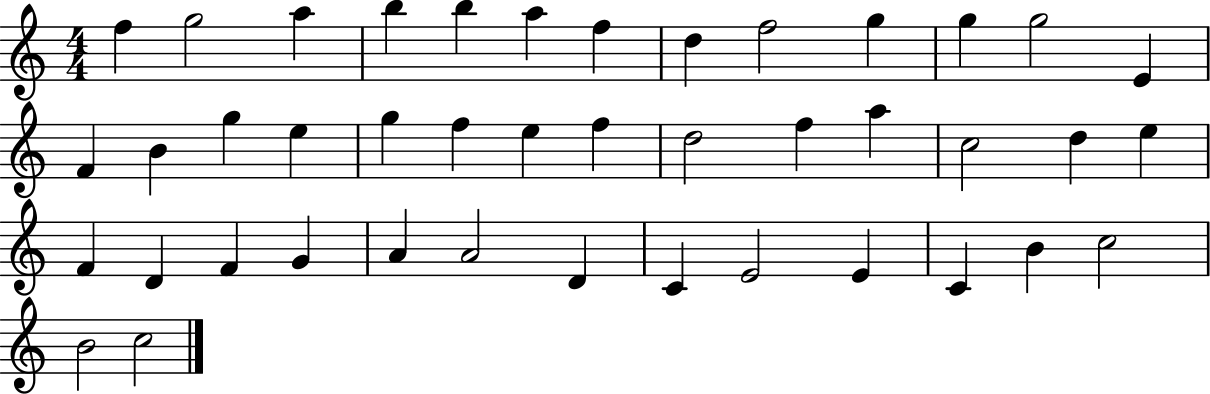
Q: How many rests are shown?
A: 0